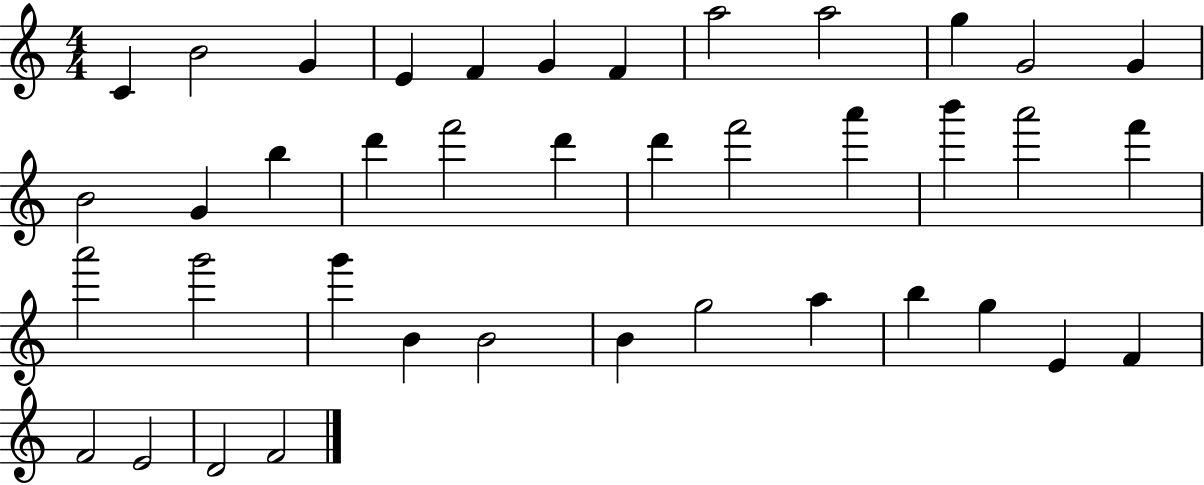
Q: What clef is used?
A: treble